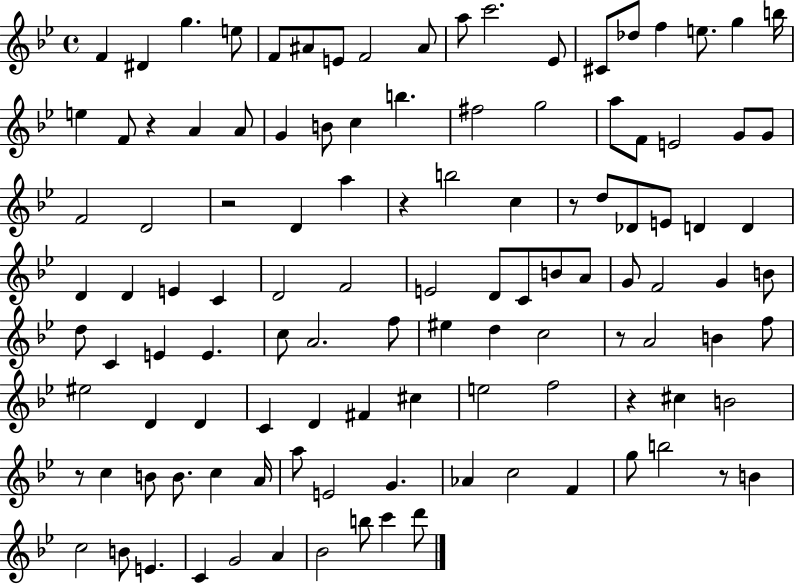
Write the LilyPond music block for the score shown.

{
  \clef treble
  \time 4/4
  \defaultTimeSignature
  \key bes \major
  f'4 dis'4 g''4. e''8 | f'8 ais'8 e'8 f'2 ais'8 | a''8 c'''2. ees'8 | cis'8 des''8 f''4 e''8. g''4 b''16 | \break e''4 f'8 r4 a'4 a'8 | g'4 b'8 c''4 b''4. | fis''2 g''2 | a''8 f'8 e'2 g'8 g'8 | \break f'2 d'2 | r2 d'4 a''4 | r4 b''2 c''4 | r8 d''8 des'8 e'8 d'4 d'4 | \break d'4 d'4 e'4 c'4 | d'2 f'2 | e'2 d'8 c'8 b'8 a'8 | g'8 f'2 g'4 b'8 | \break d''8 c'4 e'4 e'4. | c''8 a'2. f''8 | eis''4 d''4 c''2 | r8 a'2 b'4 f''8 | \break eis''2 d'4 d'4 | c'4 d'4 fis'4 cis''4 | e''2 f''2 | r4 cis''4 b'2 | \break r8 c''4 b'8 b'8. c''4 a'16 | a''8 e'2 g'4. | aes'4 c''2 f'4 | g''8 b''2 r8 b'4 | \break c''2 b'8 e'4. | c'4 g'2 a'4 | bes'2 b''8 c'''4 d'''8 | \bar "|."
}